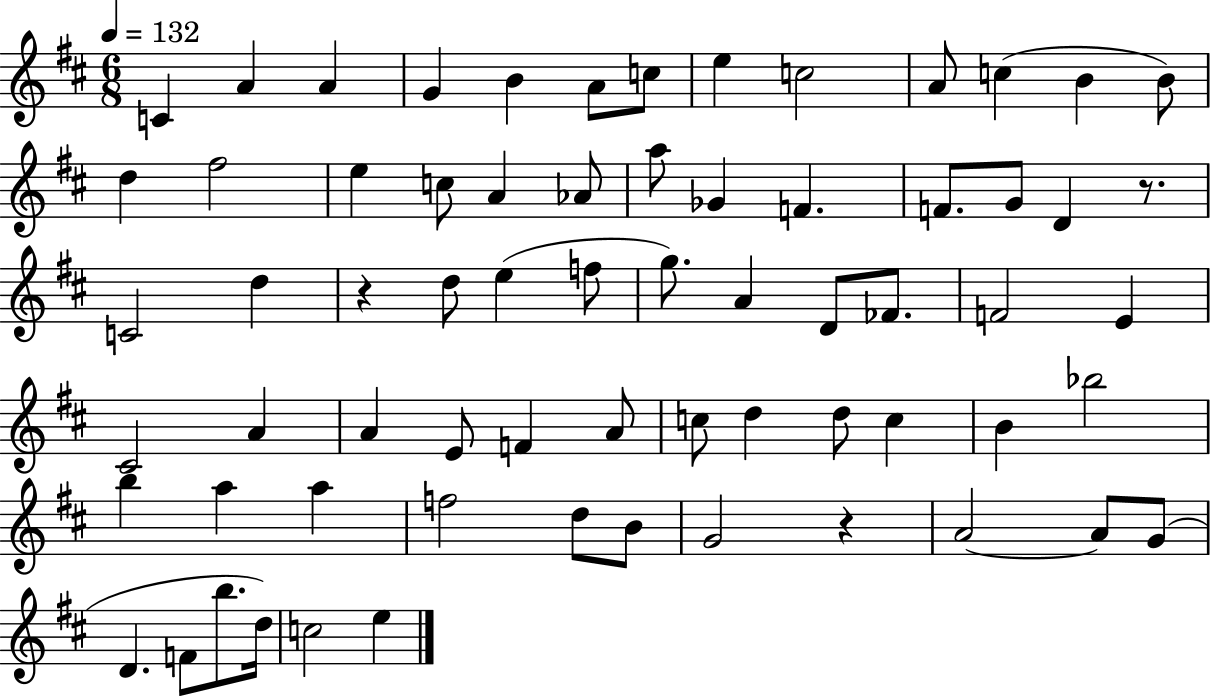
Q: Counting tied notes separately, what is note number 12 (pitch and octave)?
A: B4